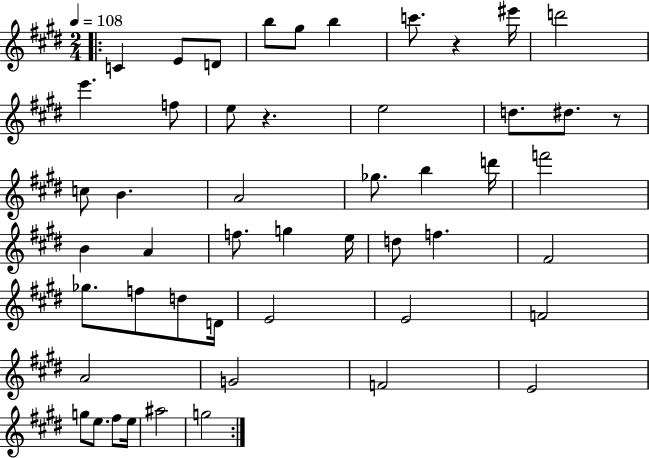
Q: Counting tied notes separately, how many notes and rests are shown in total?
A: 50